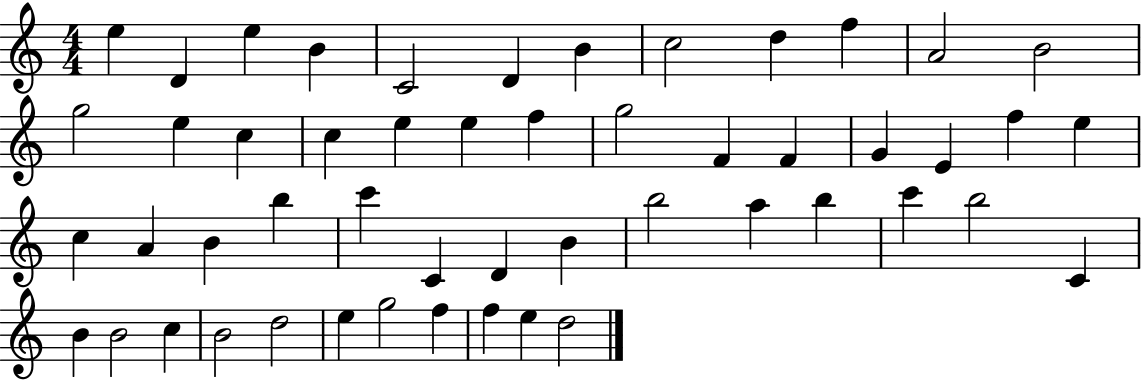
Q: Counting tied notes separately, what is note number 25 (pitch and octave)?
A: F5